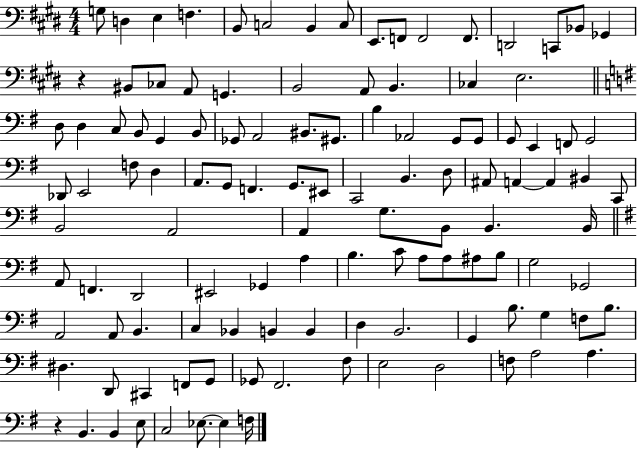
{
  \clef bass
  \numericTimeSignature
  \time 4/4
  \key e \major
  g8 d4 e4 f4. | b,8 c2 b,4 c8 | e,8. f,8 f,2 f,8. | d,2 c,8 bes,8 ges,4 | \break r4 bis,8 ces8 a,8 g,4. | b,2 a,8 b,4. | ces4 e2. | \bar "||" \break \key g \major d8 d4 c8 b,8 g,4 b,8 | ges,8 a,2 bis,8. gis,8. | b4 aes,2 g,8 g,8 | g,8 e,4 f,8 g,2 | \break des,8 e,2 f8 d4 | a,8. g,8 f,4. g,8. eis,8 | c,2 b,4. d8 | ais,8 a,4~ a,4 bis,4 c,8 | \break b,2 a,2 | a,4 g8. b,8 b,4. b,16 | \bar "||" \break \key g \major a,8 f,4. d,2 | eis,2 ges,4 a4 | b4. c'8 a8 a8 ais8 b8 | g2 ges,2 | \break a,2 a,8 b,4. | c4 bes,4 b,4 b,4 | d4 b,2. | g,4 b8. g4 f8 b8. | \break dis4. d,8 cis,4 f,8 g,8 | ges,8 fis,2. fis8 | e2 d2 | f8 a2 a4. | \break r4 b,4. b,4 e8 | c2 ees8.~ ees4 f16 | \bar "|."
}